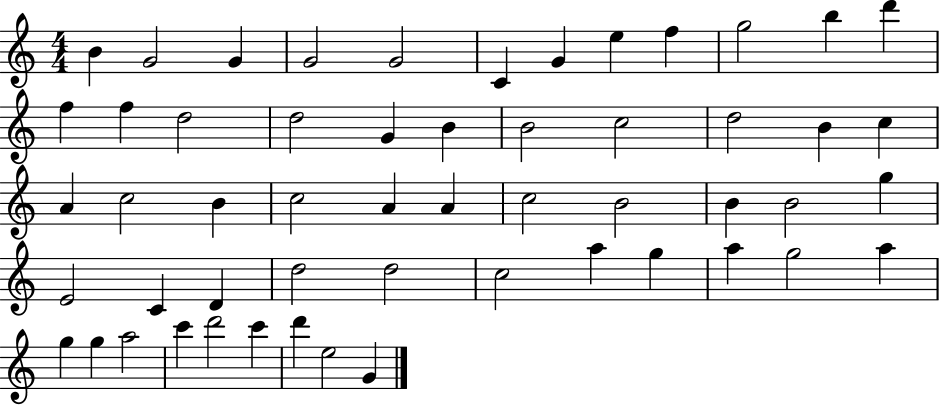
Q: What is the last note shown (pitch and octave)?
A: G4